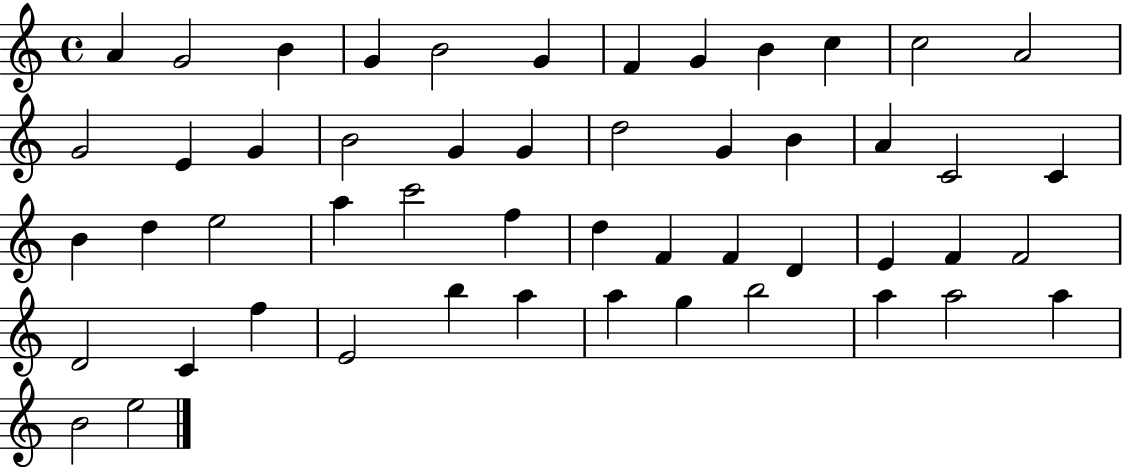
{
  \clef treble
  \time 4/4
  \defaultTimeSignature
  \key c \major
  a'4 g'2 b'4 | g'4 b'2 g'4 | f'4 g'4 b'4 c''4 | c''2 a'2 | \break g'2 e'4 g'4 | b'2 g'4 g'4 | d''2 g'4 b'4 | a'4 c'2 c'4 | \break b'4 d''4 e''2 | a''4 c'''2 f''4 | d''4 f'4 f'4 d'4 | e'4 f'4 f'2 | \break d'2 c'4 f''4 | e'2 b''4 a''4 | a''4 g''4 b''2 | a''4 a''2 a''4 | \break b'2 e''2 | \bar "|."
}